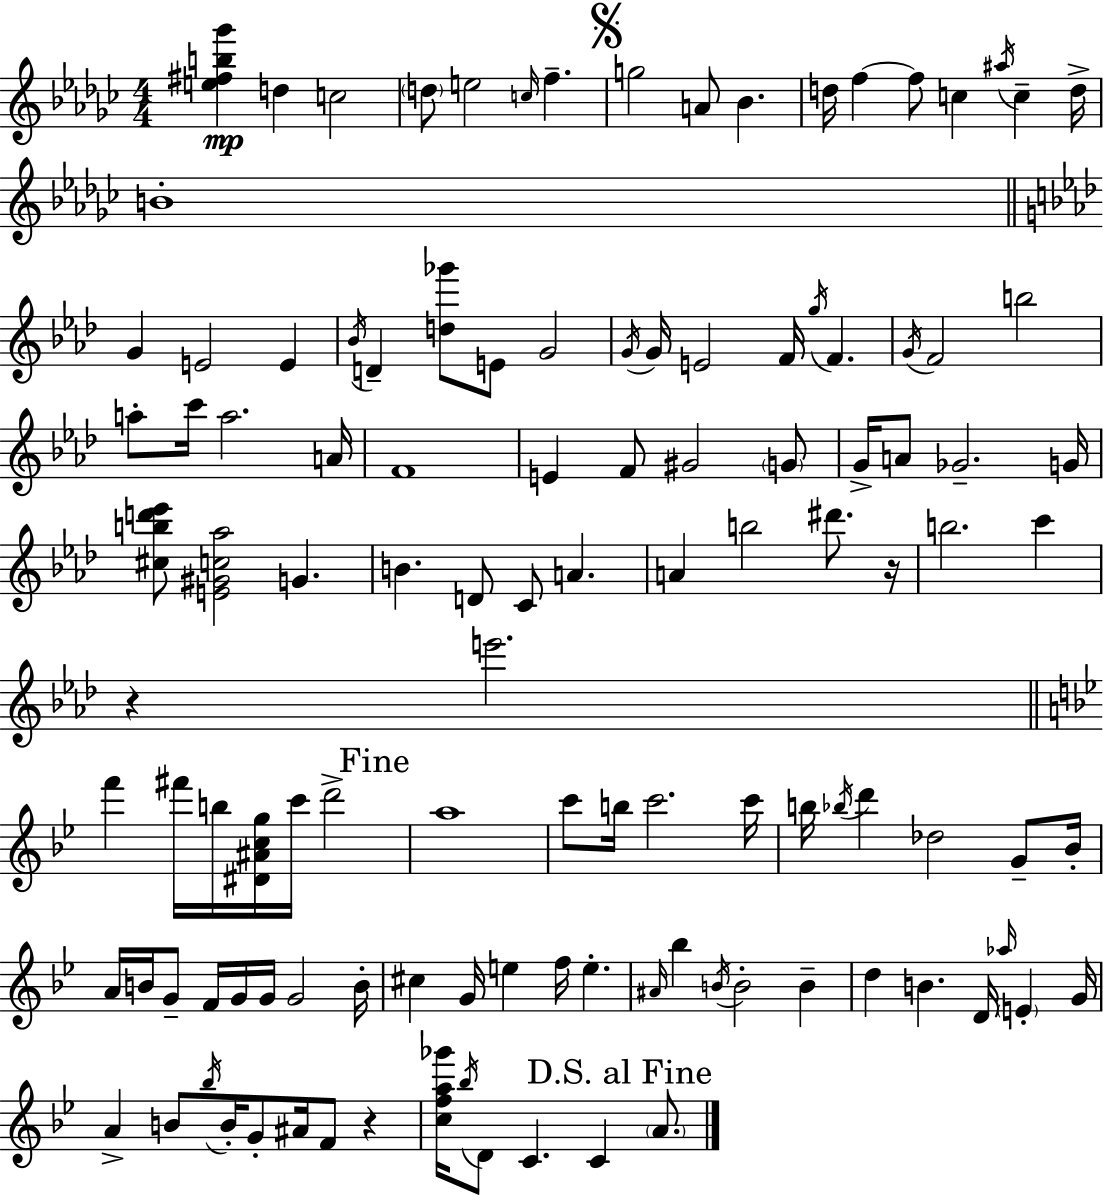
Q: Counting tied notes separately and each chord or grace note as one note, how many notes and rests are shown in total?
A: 118